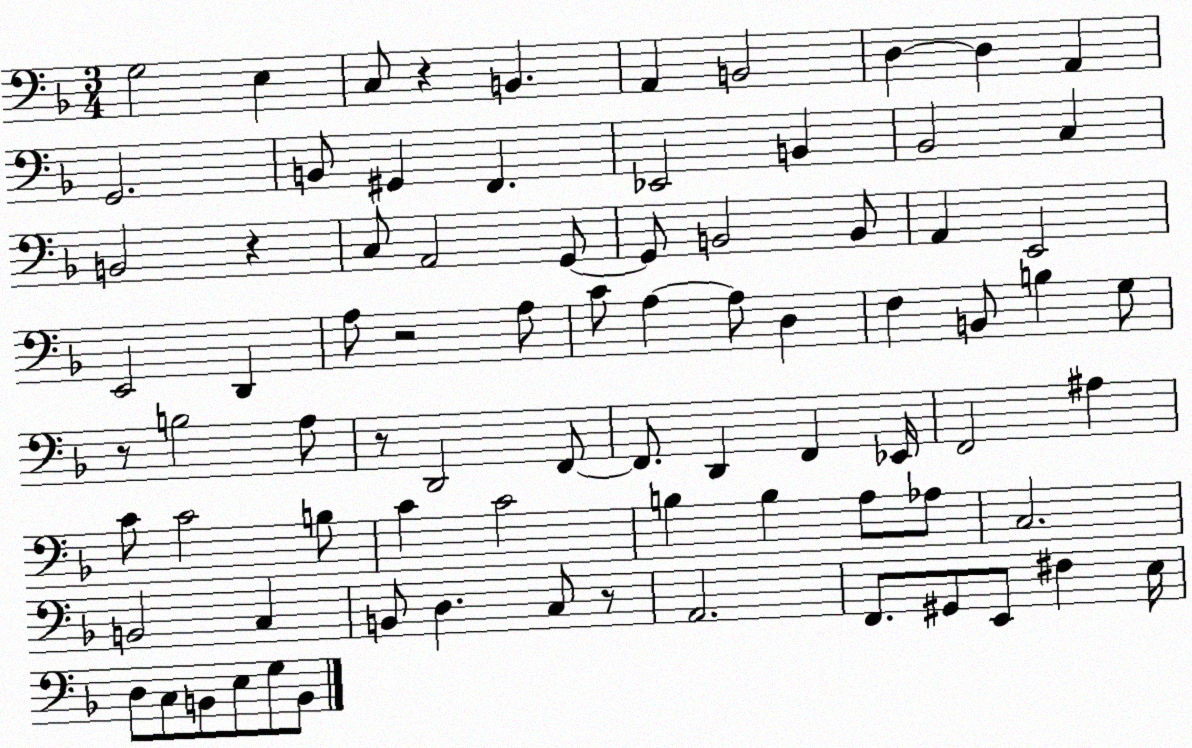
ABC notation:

X:1
T:
M:3/4
L:1/8
K:F clef=bass
G,4 E,2 | C, z2 =B,,3 | A,,2 =B,,4 | D,2- D,2 A,,2 |
G,,6 | =B,, ^G,,2 F,,3 | _E,,4 =B,,2 | B,,4 C,2 |
=B,,4 z2 | C, A,,4 G,,- | G,, =B,,4 =B,, | A,,2 E,,4 |
E,,4 D,,2 | A, z4 A, | C A,2- A, D,2 | F,2 =B,, =B,2 G, |
z =B,4 A, | z D,,4 F,,- | F,,3/2 D,,2 F,,2 _E,,/2 | F,,4 ^A,2 |
C C4 =B, | C2 C4 | =B,2 =B,2 A, _A, | C,6 |
=B,,4 C,2 | =B,, D,3 C, z | A,,6 | F,,3/2 ^G,, E,, ^F,2 E,/2 |
D, C, =B,, E, G, =B,, |]